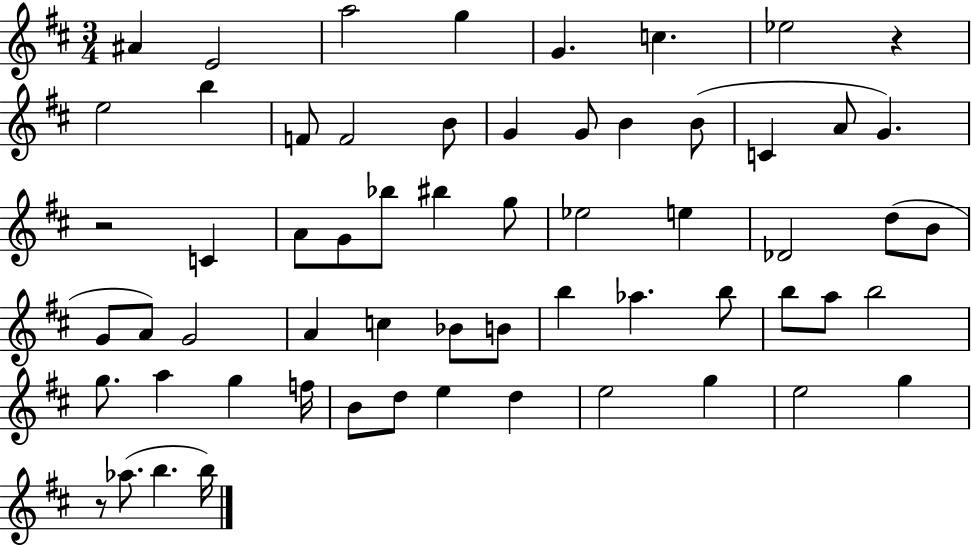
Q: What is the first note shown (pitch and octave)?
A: A#4